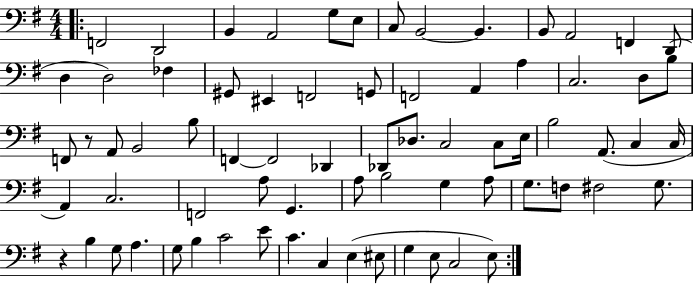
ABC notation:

X:1
T:
M:4/4
L:1/8
K:G clef=bass
|: =F,,4 D,,4 | B,,2 A,,4 G, E, | C, B,,4- B,,3 | B,, A,,4 =F,,2 (D,, |
D,2 D,4) _F,2 | ^G,, ^E,,2 =F,,4 =G,, | =F,,4 A,,2 A,2 | C,6 D, B, |
=F,, z A,, B,,4 B, | =F,,2- =F,,4 _D,,2 | _D,, _D,3/2 C,4 C, E,/2 | B,4 (A,,3/2 C,2 C,/2 |
A,,2) C,6 | =F,,4 A, G,,3 | A, B,4 G,2 A, | G,3/2 =F, ^F,4 G,3/2 |
z2 B,2 G, A,3 | G, B,2 C4 E | C3 C,2 (E,2 ^E, | G,2 E, C,4 E,) :|